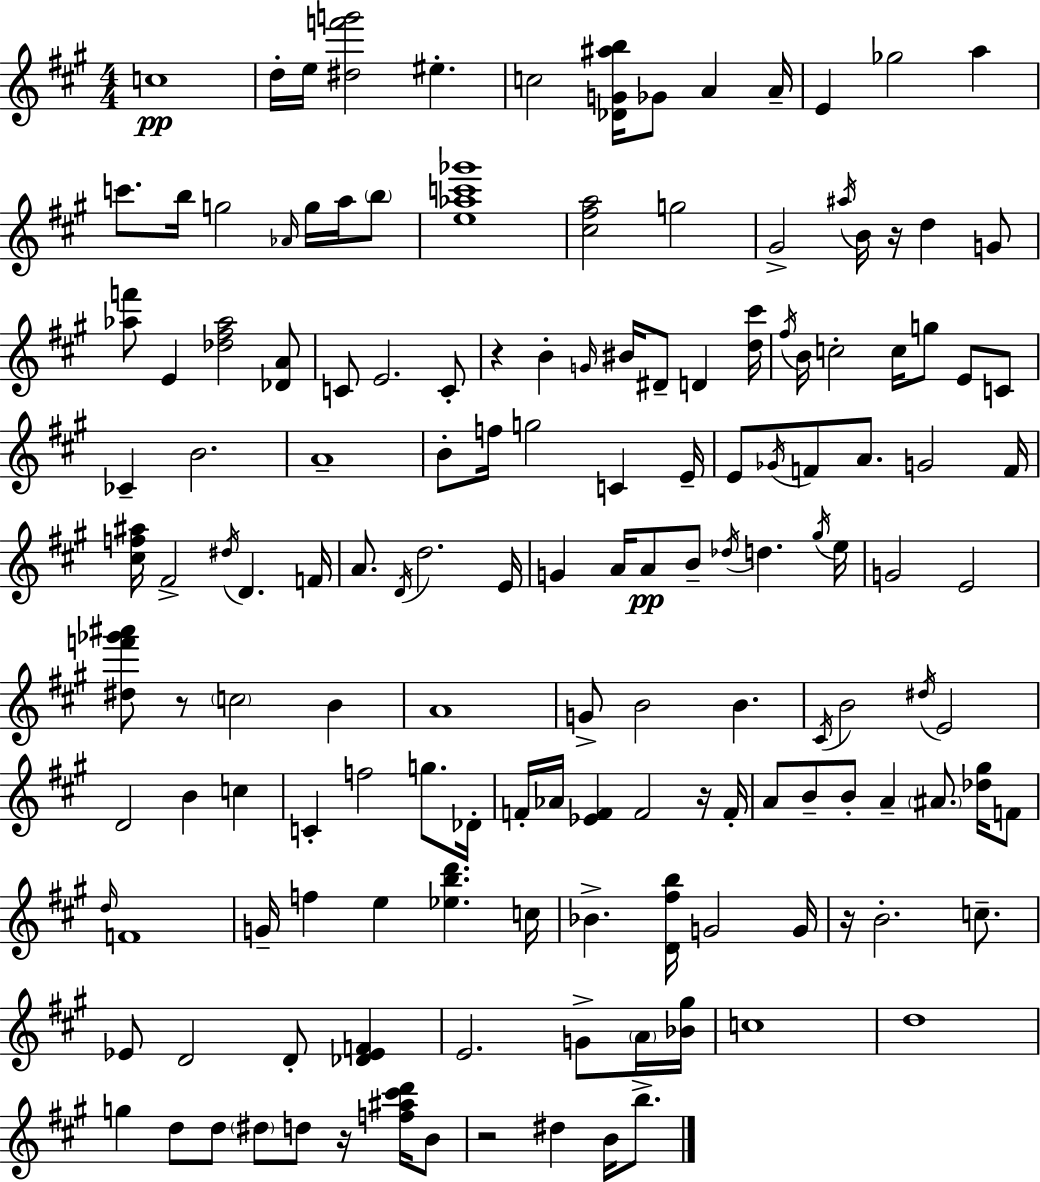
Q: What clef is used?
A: treble